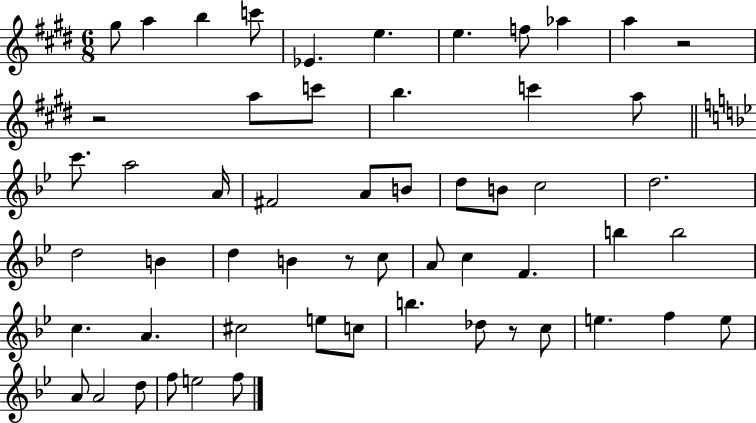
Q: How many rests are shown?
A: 4